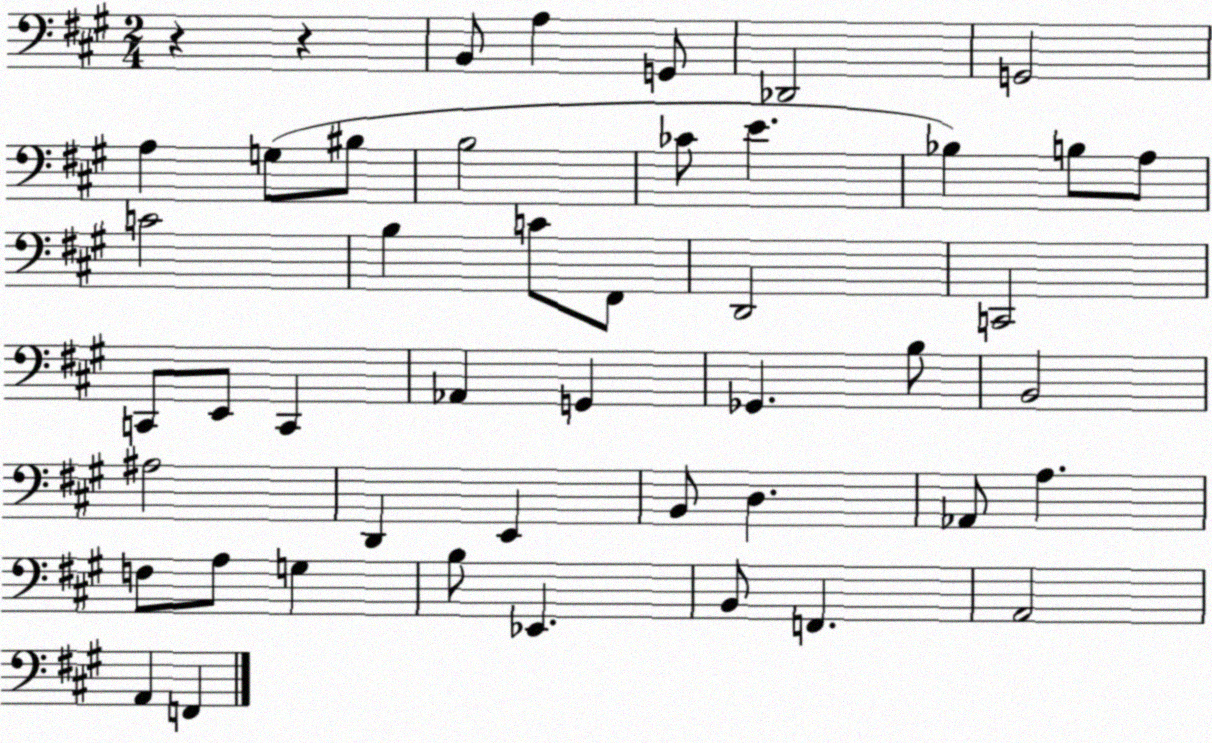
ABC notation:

X:1
T:
M:2/4
L:1/8
K:A clef=bass
z2 z2 | B,, A,2 =G,, | _D,,4 | =G,,4 |
A,2 (=G, ^B, | B,4 | _C E3 | _B,2) =B, A, |
=C4 | B,2 =C F,, | D,,4 | =C,,4 |
=C,, E,, =C,,2 | _A,,2 =G,,2 | _G,,3 B, | B,,4 |
^A,4 | D,,2 E,,2 | B,, D,3 | _A,, =A,3 |
=F, A, =G,2 | B, _E,,3 | B,, =F,,3 | A,,4 |
A,,2 =F,,2 |]